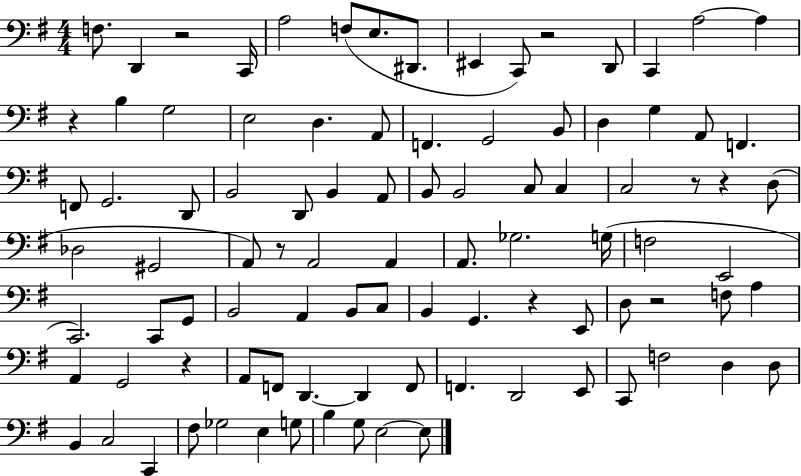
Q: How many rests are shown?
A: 9